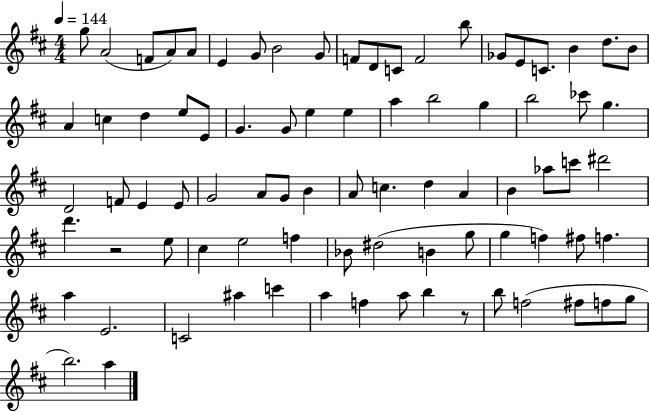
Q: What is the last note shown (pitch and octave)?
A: A5